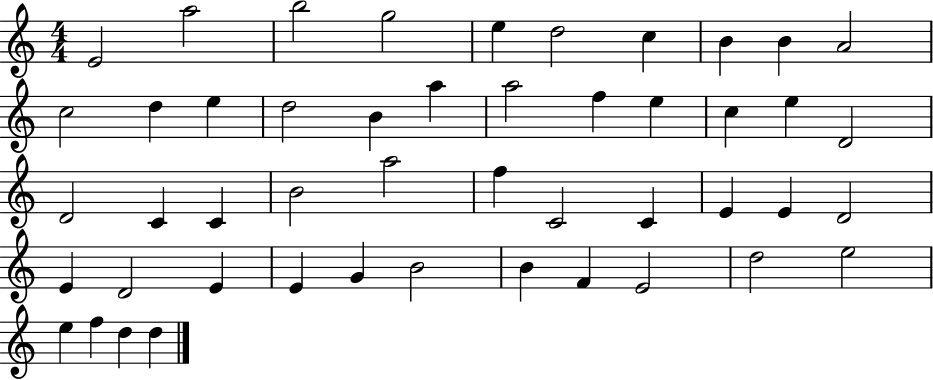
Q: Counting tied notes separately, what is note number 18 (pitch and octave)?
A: F5